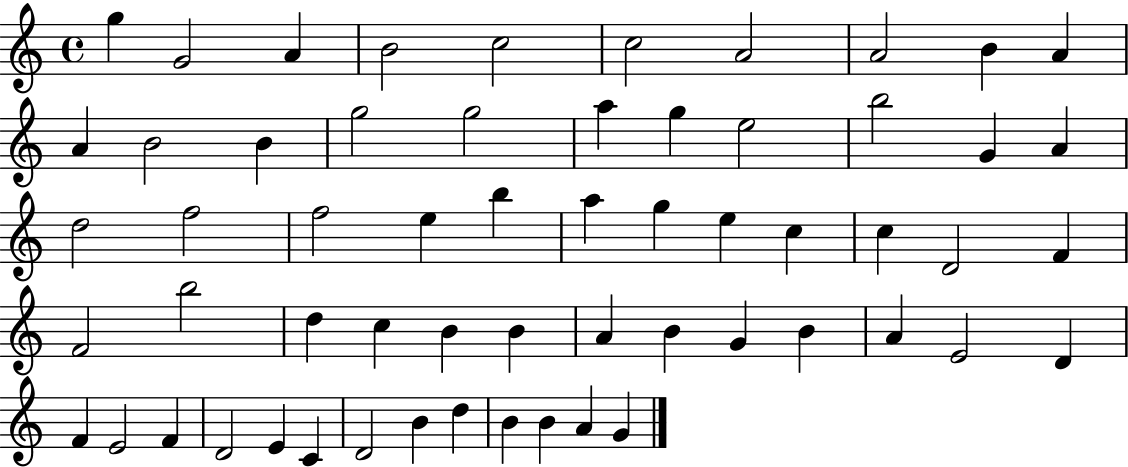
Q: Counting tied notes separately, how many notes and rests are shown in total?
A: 59